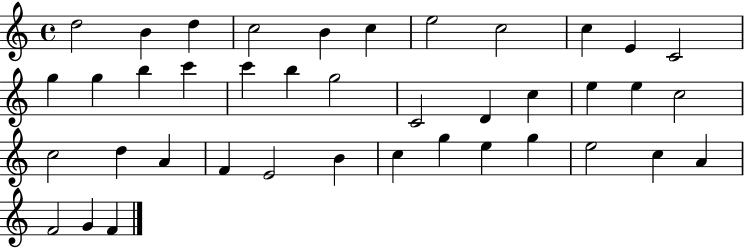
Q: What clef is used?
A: treble